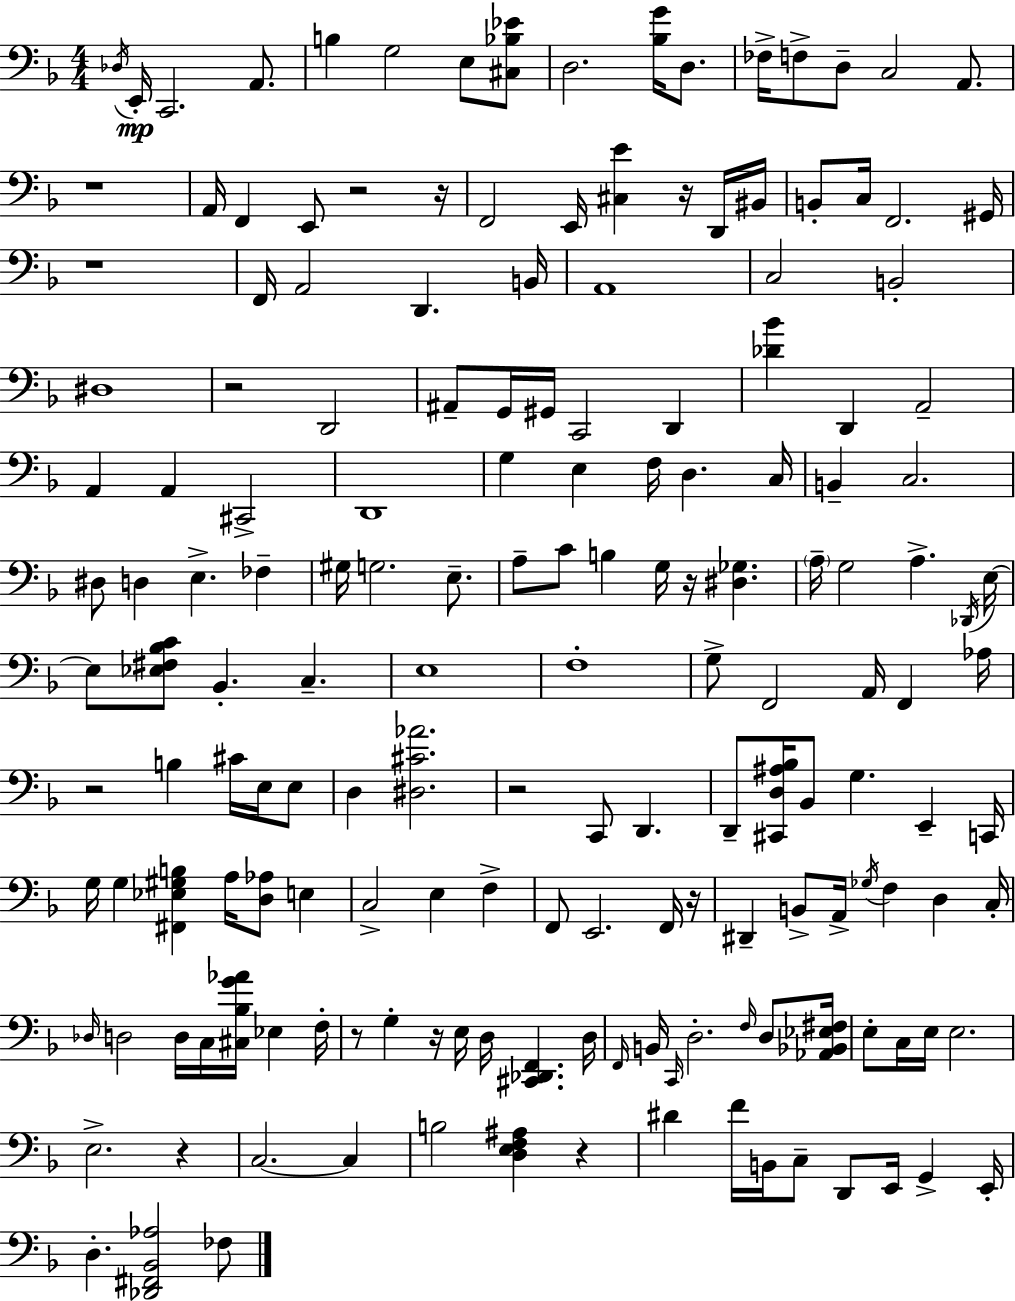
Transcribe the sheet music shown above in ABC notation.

X:1
T:
M:4/4
L:1/8
K:F clef=bass
{/_D,/2} !mp!.E,,/2 C,,6 A,,3/2 | =B,2 G,4 E, [^C,_B,_E] | D,6 [B,G]/2 D,3/2 | !accent!_F,/2 !accent!=F, !tenuto!D, C,4 A,,3/2 |
z8 | A,,/2 F,,2 E,, z4 z/2 | F,,4 E,,/2 [^C,E]2 z/2 D,,/2 ^B,,/2 | .=B,, C,/2 F,,6 ^G,,/2 |
z8 | F,,/2 A,,4 D,,3 =B,,/2 | A,,8 | C,4 .=B,,4 |
^D,8 | z4 D,,4 | !tenuto!^A,, G,,/2 ^G,,/2 C,,4 D,,2 | [_DB]2 =D,,2 !tenuto!A,,4 |
A,,2 A,,2 !accent!^C,,4 | D,,8 | G,2 E,2 F,/2 D,3 C,/2 | !tenuto!=B,,2 C,6 |
^D, =D,2 !accent!E,3 !tenuto!_F,2 | ^G,/2 =G,6 !tenuto!E,3/2 | !tenuto!A, C =B,2 G,/2 z/2 [^D,_G,]3 | !tenuto!A,/2 G,4 !accent!A,3 {/_D,,/2} E,/2- |
E, [_E,^F,B,C] .B,,3 !tenuto!C,3 | E,8 | .F,8 | !accent!G, F,,4 A,,/2 F,,2 _A,/2 |
z4 =B,2 ^C/2 E,/2 E, | D,2 [^D,^C_A]6 | z4 C,, D,,3 | !tenuto!D,, [^C,,D,^A,B,]/2 B,, G,3 !tenuto!E,,2 =C,,/2 |
G,/2 G,2 [^F,,_E,^G,=B,]2 A,/2 [D,_A,] =E,2 | !accent!C,4 E,2 !accent!F,2 | F,, E,,6 F,,/2 z/2 | !tenuto!^D,,2 !accent!=B,, !accent!A,,/2 {/_G,/2} F,2 =D,2 .C,/2 |
{_D,/2} =D,4 =D,/2 C,/2 [^C,B,G_A]/2 _E,2 .F,/2 | z .G,2 z/2 E,/2 D,/2 [^C,,_D,,F,,]3 =D,/2 | {F,,/2} =B,,/2 {C,,/2} .D,6 {F,/2} D, [_A,,_B,,_E,^F,]/2 | .E, C,/2 E,/2 E,6 |
!accent!E,6 z2 | C,6- C,2 | =B,4 [D,E,F,^A,]2 z2 | ^D2 F/2 =B,,/2 !tenuto!C, =D,, E,,/2 !accent!G,,2 .E,,/2 |
.D,3 [_D,,^F,,B,,_A,]4 _F, |]